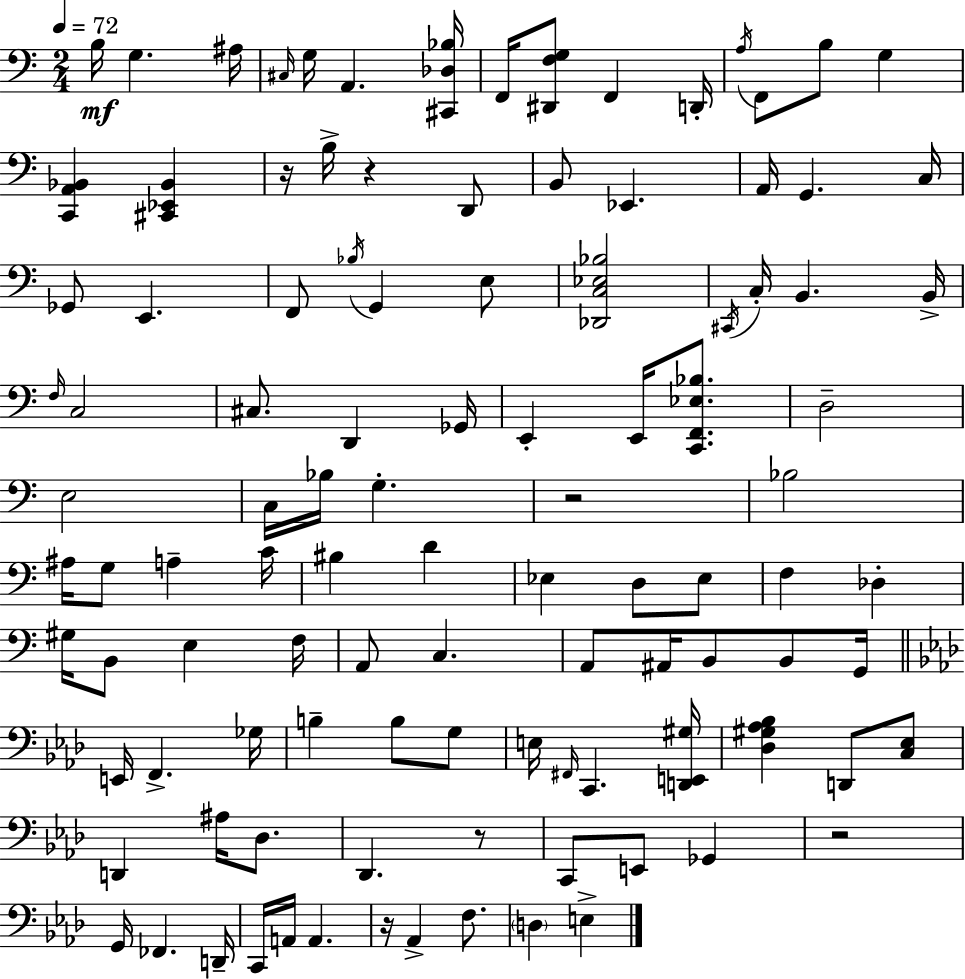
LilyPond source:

{
  \clef bass
  \numericTimeSignature
  \time 2/4
  \key c \major
  \tempo 4 = 72
  b16\mf g4. ais16 | \grace { cis16 } g16 a,4. <cis, des bes>16 | f,16 <dis, f g>8 f,4 d,16-. | \acciaccatura { a16 } f,8 b8 g4 | \break <c, a, bes,>4 <cis, ees, bes,>4 | r16 b16-> r4 d,8 | b,8 ees,4. | a,16 g,4. c16 | \break ges,8 e,4. | f,8 \acciaccatura { bes16 } g,4 e8 | <des, c ees bes>2 | \acciaccatura { cis,16 } c16-. b,4. b,16-> | \break \grace { f16 } c2 | cis8. d,4 ges,16 | e,4-. e,16 <c, f, ees bes>8. | d2-- | \break e2 | c16 bes16 g4.-. | r2 | bes2 | \break ais16 g8 a4-- c'16 | bis4 d'4 | ees4 d8 ees8 | f4 des4-. | \break gis16 b,8 e4 f16 | a,8 c4. | a,8 ais,16 b,8 b,8 g,16 | \bar "||" \break \key aes \major e,16 f,4.-> ges16 | b4-- b8 g8 | e16 \grace { fis,16 } c,4. <d, e, gis>16 | <des gis aes bes>4 d,8 <c ees>8 | \break d,4 ais16 des8. | des,4. r8 | c,8 e,8 ges,4 | r2 | \break g,16 fes,4. d,16-- | c,16 a,16 a,4. | r16 aes,4-> f8. | \parenthesize d4 e4-> | \break \bar "|."
}